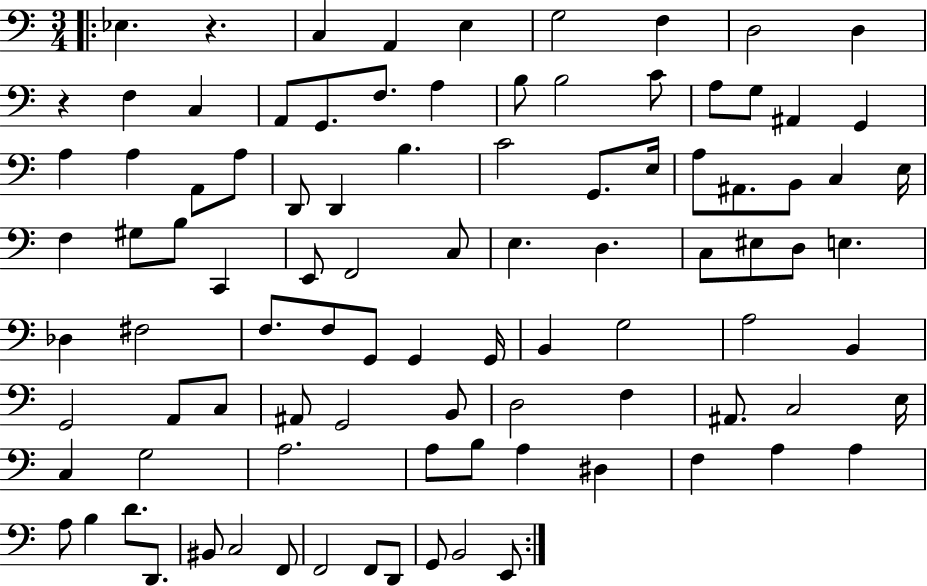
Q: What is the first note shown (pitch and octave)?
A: Eb3